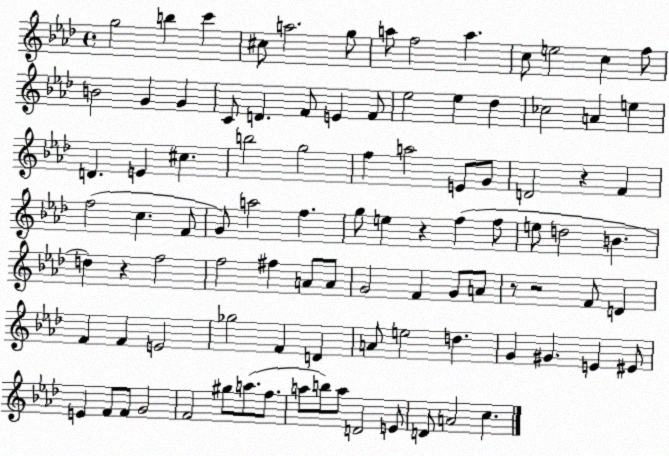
X:1
T:
M:C
L:1/8
K:Ab
g4 =b2 c'2 | ^c =a6 g | =a f4 =a3 | c =e4 c2 f |
=B4 G2 G2 | C =D3 F =E2 F | e4 e2 d2 | _c4 =A2 =e2 |
=D3 =E2 ^c3 | =b4 g4 | f2 =a4 =E G | =D4 z2 F2 |
(f4 c3 F | G) =a4 f3 | g =e2 z2 (f2 f | =e =d4 =B3 |
=d2) z2 f4 | f4 ^f2 =A =A | G4 F2 G =A | z z4 F =D2 |
F2 F2 =E4 | _g4 F2 =D2 | =A =e4 =d3 | G2 ^G3 =E2 ^E |
=E2 F F G4 | F4 ^g (=a3/2 f3/2 | =a =b) =a =D4 =E | =D =A4 c3 |]